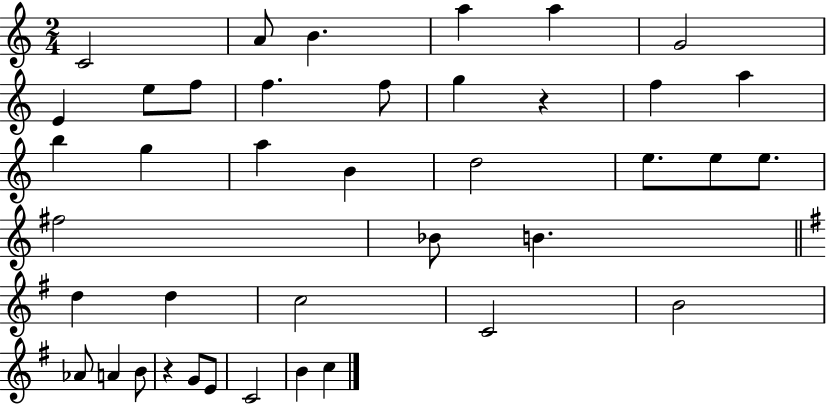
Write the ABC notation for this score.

X:1
T:
M:2/4
L:1/8
K:C
C4 | A B3 | a2 a2 | G4 |
E2 e f | f3 f | g2 z2 | f2 a2 |
b2 g2 | a2 B2 | d4 | e3/2 e e3/2 |
^f4 | _B =B3 ||
K:G
d2 d2 | c4 | C4 | B4 |
_A =A2 B | z2 G E | C4 | B2 c2 |]